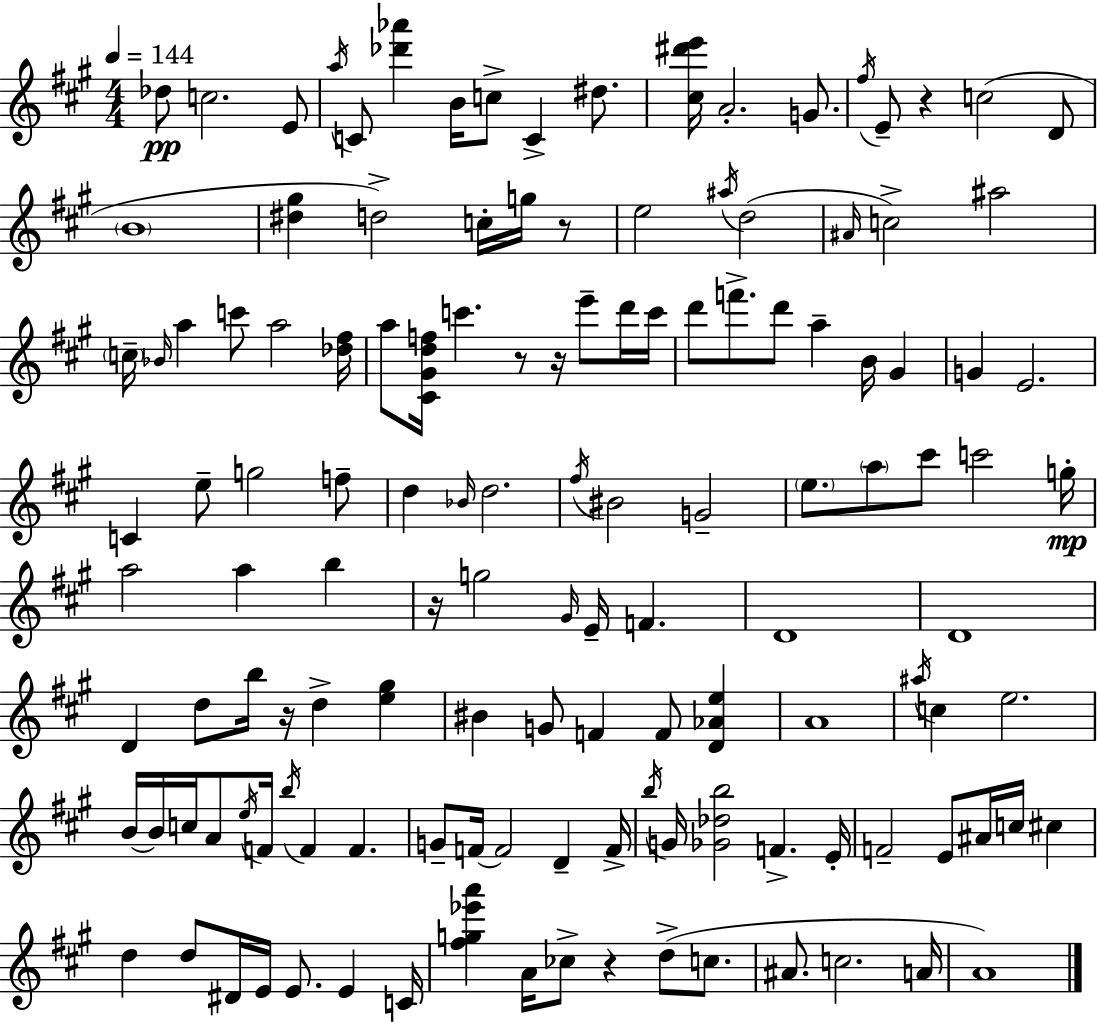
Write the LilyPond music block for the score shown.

{
  \clef treble
  \numericTimeSignature
  \time 4/4
  \key a \major
  \tempo 4 = 144
  des''8\pp c''2. e'8 | \acciaccatura { a''16 } c'8 <des''' aes'''>4 b'16 c''8-> c'4-> dis''8. | <cis'' dis''' e'''>16 a'2.-. g'8. | \acciaccatura { fis''16 } e'8-- r4 c''2( d'8 | \break \parenthesize b'1 | <dis'' gis''>4 d''2->) c''16-. g''16 r8 | e''2 \acciaccatura { ais''16 } d''2( | \grace { ais'16 } c''2->) ais''2 | \break \parenthesize c''16-- \grace { bes'16 } a''4 c'''8 a''2 <des'' fis''>16 | a''8 <cis' gis' d'' f''>16 c'''4. r8 r16 e'''8-- d'''16 c'''16 | d'''8 f'''8.-> d'''8 a''4-- b'16 gis'4 | g'4 e'2. | \break c'4 e''8-- g''2 f''8-- | d''4 \grace { bes'16 } d''2. | \acciaccatura { fis''16 } bis'2 g'2-- | \parenthesize e''8. \parenthesize a''8 cis'''8 c'''2 g''16-.\mp | \break a''2 a''4 b''4 | r16 g''2 \grace { gis'16 } e'16-- f'4. | d'1 | d'1 | \break d'4 d''8 b''16 r16 d''4-> <e'' gis''>4 | bis'4 g'8 f'4 f'8 <d' aes' e''>4 | a'1 | \acciaccatura { ais''16 } c''4 e''2. | \break b'16~ b'16 c''16 a'8 \acciaccatura { e''16 } f'16 \acciaccatura { b''16 } f'4 f'4. | g'8-- f'16~ f'2 d'4-- f'16-> | \acciaccatura { b''16 } g'16 <ges' des'' b''>2 f'4.-> e'16-. | f'2-- e'8 ais'16 c''16 cis''4 | \break d''4 d''8 dis'16 e'16 e'8. e'4 c'16 | <fis'' g'' ees''' a'''>4 a'16 ces''8-> r4 d''8->( c''8. | ais'8. c''2. a'16 | a'1) | \break \bar "|."
}